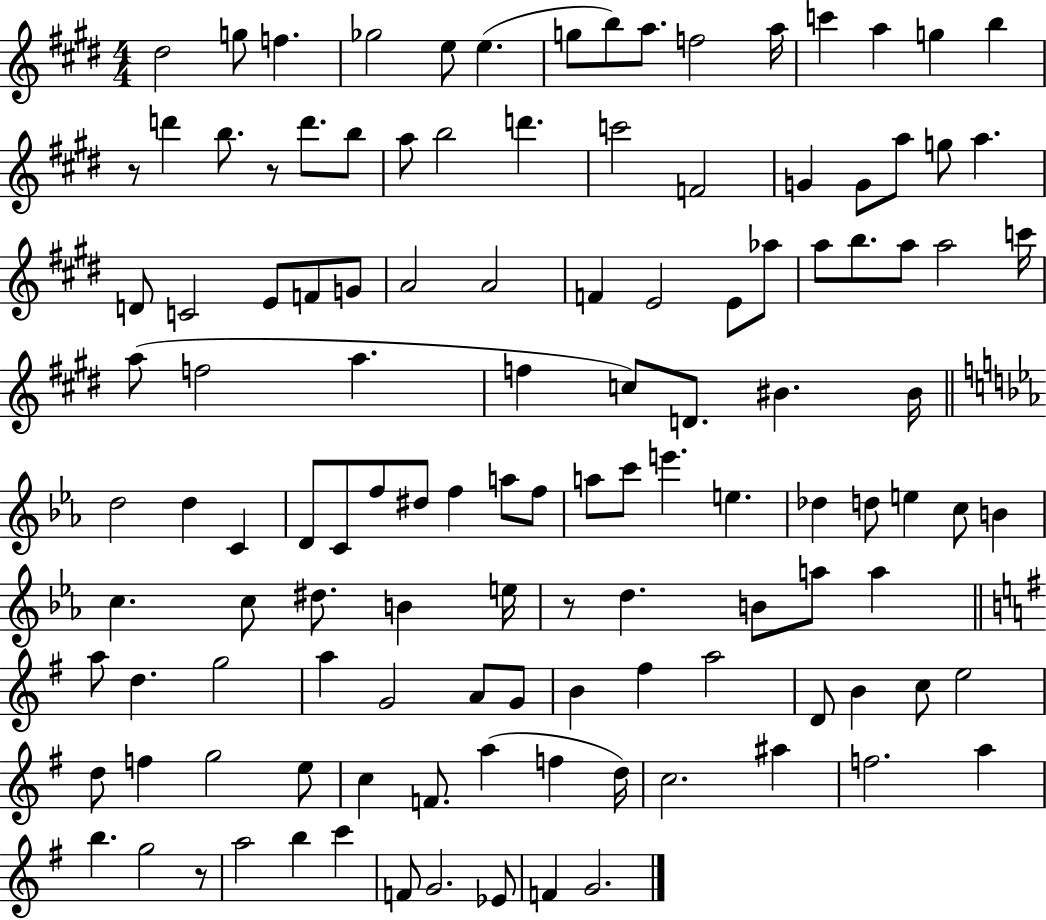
D#5/h G5/e F5/q. Gb5/h E5/e E5/q. G5/e B5/e A5/e. F5/h A5/s C6/q A5/q G5/q B5/q R/e D6/q B5/e. R/e D6/e. B5/e A5/e B5/h D6/q. C6/h F4/h G4/q G4/e A5/e G5/e A5/q. D4/e C4/h E4/e F4/e G4/e A4/h A4/h F4/q E4/h E4/e Ab5/e A5/e B5/e. A5/e A5/h C6/s A5/e F5/h A5/q. F5/q C5/e D4/e. B#4/q. B#4/s D5/h D5/q C4/q D4/e C4/e F5/e D#5/e F5/q A5/e F5/e A5/e C6/e E6/q. E5/q. Db5/q D5/e E5/q C5/e B4/q C5/q. C5/e D#5/e. B4/q E5/s R/e D5/q. B4/e A5/e A5/q A5/e D5/q. G5/h A5/q G4/h A4/e G4/e B4/q F#5/q A5/h D4/e B4/q C5/e E5/h D5/e F5/q G5/h E5/e C5/q F4/e. A5/q F5/q D5/s C5/h. A#5/q F5/h. A5/q B5/q. G5/h R/e A5/h B5/q C6/q F4/e G4/h. Eb4/e F4/q G4/h.